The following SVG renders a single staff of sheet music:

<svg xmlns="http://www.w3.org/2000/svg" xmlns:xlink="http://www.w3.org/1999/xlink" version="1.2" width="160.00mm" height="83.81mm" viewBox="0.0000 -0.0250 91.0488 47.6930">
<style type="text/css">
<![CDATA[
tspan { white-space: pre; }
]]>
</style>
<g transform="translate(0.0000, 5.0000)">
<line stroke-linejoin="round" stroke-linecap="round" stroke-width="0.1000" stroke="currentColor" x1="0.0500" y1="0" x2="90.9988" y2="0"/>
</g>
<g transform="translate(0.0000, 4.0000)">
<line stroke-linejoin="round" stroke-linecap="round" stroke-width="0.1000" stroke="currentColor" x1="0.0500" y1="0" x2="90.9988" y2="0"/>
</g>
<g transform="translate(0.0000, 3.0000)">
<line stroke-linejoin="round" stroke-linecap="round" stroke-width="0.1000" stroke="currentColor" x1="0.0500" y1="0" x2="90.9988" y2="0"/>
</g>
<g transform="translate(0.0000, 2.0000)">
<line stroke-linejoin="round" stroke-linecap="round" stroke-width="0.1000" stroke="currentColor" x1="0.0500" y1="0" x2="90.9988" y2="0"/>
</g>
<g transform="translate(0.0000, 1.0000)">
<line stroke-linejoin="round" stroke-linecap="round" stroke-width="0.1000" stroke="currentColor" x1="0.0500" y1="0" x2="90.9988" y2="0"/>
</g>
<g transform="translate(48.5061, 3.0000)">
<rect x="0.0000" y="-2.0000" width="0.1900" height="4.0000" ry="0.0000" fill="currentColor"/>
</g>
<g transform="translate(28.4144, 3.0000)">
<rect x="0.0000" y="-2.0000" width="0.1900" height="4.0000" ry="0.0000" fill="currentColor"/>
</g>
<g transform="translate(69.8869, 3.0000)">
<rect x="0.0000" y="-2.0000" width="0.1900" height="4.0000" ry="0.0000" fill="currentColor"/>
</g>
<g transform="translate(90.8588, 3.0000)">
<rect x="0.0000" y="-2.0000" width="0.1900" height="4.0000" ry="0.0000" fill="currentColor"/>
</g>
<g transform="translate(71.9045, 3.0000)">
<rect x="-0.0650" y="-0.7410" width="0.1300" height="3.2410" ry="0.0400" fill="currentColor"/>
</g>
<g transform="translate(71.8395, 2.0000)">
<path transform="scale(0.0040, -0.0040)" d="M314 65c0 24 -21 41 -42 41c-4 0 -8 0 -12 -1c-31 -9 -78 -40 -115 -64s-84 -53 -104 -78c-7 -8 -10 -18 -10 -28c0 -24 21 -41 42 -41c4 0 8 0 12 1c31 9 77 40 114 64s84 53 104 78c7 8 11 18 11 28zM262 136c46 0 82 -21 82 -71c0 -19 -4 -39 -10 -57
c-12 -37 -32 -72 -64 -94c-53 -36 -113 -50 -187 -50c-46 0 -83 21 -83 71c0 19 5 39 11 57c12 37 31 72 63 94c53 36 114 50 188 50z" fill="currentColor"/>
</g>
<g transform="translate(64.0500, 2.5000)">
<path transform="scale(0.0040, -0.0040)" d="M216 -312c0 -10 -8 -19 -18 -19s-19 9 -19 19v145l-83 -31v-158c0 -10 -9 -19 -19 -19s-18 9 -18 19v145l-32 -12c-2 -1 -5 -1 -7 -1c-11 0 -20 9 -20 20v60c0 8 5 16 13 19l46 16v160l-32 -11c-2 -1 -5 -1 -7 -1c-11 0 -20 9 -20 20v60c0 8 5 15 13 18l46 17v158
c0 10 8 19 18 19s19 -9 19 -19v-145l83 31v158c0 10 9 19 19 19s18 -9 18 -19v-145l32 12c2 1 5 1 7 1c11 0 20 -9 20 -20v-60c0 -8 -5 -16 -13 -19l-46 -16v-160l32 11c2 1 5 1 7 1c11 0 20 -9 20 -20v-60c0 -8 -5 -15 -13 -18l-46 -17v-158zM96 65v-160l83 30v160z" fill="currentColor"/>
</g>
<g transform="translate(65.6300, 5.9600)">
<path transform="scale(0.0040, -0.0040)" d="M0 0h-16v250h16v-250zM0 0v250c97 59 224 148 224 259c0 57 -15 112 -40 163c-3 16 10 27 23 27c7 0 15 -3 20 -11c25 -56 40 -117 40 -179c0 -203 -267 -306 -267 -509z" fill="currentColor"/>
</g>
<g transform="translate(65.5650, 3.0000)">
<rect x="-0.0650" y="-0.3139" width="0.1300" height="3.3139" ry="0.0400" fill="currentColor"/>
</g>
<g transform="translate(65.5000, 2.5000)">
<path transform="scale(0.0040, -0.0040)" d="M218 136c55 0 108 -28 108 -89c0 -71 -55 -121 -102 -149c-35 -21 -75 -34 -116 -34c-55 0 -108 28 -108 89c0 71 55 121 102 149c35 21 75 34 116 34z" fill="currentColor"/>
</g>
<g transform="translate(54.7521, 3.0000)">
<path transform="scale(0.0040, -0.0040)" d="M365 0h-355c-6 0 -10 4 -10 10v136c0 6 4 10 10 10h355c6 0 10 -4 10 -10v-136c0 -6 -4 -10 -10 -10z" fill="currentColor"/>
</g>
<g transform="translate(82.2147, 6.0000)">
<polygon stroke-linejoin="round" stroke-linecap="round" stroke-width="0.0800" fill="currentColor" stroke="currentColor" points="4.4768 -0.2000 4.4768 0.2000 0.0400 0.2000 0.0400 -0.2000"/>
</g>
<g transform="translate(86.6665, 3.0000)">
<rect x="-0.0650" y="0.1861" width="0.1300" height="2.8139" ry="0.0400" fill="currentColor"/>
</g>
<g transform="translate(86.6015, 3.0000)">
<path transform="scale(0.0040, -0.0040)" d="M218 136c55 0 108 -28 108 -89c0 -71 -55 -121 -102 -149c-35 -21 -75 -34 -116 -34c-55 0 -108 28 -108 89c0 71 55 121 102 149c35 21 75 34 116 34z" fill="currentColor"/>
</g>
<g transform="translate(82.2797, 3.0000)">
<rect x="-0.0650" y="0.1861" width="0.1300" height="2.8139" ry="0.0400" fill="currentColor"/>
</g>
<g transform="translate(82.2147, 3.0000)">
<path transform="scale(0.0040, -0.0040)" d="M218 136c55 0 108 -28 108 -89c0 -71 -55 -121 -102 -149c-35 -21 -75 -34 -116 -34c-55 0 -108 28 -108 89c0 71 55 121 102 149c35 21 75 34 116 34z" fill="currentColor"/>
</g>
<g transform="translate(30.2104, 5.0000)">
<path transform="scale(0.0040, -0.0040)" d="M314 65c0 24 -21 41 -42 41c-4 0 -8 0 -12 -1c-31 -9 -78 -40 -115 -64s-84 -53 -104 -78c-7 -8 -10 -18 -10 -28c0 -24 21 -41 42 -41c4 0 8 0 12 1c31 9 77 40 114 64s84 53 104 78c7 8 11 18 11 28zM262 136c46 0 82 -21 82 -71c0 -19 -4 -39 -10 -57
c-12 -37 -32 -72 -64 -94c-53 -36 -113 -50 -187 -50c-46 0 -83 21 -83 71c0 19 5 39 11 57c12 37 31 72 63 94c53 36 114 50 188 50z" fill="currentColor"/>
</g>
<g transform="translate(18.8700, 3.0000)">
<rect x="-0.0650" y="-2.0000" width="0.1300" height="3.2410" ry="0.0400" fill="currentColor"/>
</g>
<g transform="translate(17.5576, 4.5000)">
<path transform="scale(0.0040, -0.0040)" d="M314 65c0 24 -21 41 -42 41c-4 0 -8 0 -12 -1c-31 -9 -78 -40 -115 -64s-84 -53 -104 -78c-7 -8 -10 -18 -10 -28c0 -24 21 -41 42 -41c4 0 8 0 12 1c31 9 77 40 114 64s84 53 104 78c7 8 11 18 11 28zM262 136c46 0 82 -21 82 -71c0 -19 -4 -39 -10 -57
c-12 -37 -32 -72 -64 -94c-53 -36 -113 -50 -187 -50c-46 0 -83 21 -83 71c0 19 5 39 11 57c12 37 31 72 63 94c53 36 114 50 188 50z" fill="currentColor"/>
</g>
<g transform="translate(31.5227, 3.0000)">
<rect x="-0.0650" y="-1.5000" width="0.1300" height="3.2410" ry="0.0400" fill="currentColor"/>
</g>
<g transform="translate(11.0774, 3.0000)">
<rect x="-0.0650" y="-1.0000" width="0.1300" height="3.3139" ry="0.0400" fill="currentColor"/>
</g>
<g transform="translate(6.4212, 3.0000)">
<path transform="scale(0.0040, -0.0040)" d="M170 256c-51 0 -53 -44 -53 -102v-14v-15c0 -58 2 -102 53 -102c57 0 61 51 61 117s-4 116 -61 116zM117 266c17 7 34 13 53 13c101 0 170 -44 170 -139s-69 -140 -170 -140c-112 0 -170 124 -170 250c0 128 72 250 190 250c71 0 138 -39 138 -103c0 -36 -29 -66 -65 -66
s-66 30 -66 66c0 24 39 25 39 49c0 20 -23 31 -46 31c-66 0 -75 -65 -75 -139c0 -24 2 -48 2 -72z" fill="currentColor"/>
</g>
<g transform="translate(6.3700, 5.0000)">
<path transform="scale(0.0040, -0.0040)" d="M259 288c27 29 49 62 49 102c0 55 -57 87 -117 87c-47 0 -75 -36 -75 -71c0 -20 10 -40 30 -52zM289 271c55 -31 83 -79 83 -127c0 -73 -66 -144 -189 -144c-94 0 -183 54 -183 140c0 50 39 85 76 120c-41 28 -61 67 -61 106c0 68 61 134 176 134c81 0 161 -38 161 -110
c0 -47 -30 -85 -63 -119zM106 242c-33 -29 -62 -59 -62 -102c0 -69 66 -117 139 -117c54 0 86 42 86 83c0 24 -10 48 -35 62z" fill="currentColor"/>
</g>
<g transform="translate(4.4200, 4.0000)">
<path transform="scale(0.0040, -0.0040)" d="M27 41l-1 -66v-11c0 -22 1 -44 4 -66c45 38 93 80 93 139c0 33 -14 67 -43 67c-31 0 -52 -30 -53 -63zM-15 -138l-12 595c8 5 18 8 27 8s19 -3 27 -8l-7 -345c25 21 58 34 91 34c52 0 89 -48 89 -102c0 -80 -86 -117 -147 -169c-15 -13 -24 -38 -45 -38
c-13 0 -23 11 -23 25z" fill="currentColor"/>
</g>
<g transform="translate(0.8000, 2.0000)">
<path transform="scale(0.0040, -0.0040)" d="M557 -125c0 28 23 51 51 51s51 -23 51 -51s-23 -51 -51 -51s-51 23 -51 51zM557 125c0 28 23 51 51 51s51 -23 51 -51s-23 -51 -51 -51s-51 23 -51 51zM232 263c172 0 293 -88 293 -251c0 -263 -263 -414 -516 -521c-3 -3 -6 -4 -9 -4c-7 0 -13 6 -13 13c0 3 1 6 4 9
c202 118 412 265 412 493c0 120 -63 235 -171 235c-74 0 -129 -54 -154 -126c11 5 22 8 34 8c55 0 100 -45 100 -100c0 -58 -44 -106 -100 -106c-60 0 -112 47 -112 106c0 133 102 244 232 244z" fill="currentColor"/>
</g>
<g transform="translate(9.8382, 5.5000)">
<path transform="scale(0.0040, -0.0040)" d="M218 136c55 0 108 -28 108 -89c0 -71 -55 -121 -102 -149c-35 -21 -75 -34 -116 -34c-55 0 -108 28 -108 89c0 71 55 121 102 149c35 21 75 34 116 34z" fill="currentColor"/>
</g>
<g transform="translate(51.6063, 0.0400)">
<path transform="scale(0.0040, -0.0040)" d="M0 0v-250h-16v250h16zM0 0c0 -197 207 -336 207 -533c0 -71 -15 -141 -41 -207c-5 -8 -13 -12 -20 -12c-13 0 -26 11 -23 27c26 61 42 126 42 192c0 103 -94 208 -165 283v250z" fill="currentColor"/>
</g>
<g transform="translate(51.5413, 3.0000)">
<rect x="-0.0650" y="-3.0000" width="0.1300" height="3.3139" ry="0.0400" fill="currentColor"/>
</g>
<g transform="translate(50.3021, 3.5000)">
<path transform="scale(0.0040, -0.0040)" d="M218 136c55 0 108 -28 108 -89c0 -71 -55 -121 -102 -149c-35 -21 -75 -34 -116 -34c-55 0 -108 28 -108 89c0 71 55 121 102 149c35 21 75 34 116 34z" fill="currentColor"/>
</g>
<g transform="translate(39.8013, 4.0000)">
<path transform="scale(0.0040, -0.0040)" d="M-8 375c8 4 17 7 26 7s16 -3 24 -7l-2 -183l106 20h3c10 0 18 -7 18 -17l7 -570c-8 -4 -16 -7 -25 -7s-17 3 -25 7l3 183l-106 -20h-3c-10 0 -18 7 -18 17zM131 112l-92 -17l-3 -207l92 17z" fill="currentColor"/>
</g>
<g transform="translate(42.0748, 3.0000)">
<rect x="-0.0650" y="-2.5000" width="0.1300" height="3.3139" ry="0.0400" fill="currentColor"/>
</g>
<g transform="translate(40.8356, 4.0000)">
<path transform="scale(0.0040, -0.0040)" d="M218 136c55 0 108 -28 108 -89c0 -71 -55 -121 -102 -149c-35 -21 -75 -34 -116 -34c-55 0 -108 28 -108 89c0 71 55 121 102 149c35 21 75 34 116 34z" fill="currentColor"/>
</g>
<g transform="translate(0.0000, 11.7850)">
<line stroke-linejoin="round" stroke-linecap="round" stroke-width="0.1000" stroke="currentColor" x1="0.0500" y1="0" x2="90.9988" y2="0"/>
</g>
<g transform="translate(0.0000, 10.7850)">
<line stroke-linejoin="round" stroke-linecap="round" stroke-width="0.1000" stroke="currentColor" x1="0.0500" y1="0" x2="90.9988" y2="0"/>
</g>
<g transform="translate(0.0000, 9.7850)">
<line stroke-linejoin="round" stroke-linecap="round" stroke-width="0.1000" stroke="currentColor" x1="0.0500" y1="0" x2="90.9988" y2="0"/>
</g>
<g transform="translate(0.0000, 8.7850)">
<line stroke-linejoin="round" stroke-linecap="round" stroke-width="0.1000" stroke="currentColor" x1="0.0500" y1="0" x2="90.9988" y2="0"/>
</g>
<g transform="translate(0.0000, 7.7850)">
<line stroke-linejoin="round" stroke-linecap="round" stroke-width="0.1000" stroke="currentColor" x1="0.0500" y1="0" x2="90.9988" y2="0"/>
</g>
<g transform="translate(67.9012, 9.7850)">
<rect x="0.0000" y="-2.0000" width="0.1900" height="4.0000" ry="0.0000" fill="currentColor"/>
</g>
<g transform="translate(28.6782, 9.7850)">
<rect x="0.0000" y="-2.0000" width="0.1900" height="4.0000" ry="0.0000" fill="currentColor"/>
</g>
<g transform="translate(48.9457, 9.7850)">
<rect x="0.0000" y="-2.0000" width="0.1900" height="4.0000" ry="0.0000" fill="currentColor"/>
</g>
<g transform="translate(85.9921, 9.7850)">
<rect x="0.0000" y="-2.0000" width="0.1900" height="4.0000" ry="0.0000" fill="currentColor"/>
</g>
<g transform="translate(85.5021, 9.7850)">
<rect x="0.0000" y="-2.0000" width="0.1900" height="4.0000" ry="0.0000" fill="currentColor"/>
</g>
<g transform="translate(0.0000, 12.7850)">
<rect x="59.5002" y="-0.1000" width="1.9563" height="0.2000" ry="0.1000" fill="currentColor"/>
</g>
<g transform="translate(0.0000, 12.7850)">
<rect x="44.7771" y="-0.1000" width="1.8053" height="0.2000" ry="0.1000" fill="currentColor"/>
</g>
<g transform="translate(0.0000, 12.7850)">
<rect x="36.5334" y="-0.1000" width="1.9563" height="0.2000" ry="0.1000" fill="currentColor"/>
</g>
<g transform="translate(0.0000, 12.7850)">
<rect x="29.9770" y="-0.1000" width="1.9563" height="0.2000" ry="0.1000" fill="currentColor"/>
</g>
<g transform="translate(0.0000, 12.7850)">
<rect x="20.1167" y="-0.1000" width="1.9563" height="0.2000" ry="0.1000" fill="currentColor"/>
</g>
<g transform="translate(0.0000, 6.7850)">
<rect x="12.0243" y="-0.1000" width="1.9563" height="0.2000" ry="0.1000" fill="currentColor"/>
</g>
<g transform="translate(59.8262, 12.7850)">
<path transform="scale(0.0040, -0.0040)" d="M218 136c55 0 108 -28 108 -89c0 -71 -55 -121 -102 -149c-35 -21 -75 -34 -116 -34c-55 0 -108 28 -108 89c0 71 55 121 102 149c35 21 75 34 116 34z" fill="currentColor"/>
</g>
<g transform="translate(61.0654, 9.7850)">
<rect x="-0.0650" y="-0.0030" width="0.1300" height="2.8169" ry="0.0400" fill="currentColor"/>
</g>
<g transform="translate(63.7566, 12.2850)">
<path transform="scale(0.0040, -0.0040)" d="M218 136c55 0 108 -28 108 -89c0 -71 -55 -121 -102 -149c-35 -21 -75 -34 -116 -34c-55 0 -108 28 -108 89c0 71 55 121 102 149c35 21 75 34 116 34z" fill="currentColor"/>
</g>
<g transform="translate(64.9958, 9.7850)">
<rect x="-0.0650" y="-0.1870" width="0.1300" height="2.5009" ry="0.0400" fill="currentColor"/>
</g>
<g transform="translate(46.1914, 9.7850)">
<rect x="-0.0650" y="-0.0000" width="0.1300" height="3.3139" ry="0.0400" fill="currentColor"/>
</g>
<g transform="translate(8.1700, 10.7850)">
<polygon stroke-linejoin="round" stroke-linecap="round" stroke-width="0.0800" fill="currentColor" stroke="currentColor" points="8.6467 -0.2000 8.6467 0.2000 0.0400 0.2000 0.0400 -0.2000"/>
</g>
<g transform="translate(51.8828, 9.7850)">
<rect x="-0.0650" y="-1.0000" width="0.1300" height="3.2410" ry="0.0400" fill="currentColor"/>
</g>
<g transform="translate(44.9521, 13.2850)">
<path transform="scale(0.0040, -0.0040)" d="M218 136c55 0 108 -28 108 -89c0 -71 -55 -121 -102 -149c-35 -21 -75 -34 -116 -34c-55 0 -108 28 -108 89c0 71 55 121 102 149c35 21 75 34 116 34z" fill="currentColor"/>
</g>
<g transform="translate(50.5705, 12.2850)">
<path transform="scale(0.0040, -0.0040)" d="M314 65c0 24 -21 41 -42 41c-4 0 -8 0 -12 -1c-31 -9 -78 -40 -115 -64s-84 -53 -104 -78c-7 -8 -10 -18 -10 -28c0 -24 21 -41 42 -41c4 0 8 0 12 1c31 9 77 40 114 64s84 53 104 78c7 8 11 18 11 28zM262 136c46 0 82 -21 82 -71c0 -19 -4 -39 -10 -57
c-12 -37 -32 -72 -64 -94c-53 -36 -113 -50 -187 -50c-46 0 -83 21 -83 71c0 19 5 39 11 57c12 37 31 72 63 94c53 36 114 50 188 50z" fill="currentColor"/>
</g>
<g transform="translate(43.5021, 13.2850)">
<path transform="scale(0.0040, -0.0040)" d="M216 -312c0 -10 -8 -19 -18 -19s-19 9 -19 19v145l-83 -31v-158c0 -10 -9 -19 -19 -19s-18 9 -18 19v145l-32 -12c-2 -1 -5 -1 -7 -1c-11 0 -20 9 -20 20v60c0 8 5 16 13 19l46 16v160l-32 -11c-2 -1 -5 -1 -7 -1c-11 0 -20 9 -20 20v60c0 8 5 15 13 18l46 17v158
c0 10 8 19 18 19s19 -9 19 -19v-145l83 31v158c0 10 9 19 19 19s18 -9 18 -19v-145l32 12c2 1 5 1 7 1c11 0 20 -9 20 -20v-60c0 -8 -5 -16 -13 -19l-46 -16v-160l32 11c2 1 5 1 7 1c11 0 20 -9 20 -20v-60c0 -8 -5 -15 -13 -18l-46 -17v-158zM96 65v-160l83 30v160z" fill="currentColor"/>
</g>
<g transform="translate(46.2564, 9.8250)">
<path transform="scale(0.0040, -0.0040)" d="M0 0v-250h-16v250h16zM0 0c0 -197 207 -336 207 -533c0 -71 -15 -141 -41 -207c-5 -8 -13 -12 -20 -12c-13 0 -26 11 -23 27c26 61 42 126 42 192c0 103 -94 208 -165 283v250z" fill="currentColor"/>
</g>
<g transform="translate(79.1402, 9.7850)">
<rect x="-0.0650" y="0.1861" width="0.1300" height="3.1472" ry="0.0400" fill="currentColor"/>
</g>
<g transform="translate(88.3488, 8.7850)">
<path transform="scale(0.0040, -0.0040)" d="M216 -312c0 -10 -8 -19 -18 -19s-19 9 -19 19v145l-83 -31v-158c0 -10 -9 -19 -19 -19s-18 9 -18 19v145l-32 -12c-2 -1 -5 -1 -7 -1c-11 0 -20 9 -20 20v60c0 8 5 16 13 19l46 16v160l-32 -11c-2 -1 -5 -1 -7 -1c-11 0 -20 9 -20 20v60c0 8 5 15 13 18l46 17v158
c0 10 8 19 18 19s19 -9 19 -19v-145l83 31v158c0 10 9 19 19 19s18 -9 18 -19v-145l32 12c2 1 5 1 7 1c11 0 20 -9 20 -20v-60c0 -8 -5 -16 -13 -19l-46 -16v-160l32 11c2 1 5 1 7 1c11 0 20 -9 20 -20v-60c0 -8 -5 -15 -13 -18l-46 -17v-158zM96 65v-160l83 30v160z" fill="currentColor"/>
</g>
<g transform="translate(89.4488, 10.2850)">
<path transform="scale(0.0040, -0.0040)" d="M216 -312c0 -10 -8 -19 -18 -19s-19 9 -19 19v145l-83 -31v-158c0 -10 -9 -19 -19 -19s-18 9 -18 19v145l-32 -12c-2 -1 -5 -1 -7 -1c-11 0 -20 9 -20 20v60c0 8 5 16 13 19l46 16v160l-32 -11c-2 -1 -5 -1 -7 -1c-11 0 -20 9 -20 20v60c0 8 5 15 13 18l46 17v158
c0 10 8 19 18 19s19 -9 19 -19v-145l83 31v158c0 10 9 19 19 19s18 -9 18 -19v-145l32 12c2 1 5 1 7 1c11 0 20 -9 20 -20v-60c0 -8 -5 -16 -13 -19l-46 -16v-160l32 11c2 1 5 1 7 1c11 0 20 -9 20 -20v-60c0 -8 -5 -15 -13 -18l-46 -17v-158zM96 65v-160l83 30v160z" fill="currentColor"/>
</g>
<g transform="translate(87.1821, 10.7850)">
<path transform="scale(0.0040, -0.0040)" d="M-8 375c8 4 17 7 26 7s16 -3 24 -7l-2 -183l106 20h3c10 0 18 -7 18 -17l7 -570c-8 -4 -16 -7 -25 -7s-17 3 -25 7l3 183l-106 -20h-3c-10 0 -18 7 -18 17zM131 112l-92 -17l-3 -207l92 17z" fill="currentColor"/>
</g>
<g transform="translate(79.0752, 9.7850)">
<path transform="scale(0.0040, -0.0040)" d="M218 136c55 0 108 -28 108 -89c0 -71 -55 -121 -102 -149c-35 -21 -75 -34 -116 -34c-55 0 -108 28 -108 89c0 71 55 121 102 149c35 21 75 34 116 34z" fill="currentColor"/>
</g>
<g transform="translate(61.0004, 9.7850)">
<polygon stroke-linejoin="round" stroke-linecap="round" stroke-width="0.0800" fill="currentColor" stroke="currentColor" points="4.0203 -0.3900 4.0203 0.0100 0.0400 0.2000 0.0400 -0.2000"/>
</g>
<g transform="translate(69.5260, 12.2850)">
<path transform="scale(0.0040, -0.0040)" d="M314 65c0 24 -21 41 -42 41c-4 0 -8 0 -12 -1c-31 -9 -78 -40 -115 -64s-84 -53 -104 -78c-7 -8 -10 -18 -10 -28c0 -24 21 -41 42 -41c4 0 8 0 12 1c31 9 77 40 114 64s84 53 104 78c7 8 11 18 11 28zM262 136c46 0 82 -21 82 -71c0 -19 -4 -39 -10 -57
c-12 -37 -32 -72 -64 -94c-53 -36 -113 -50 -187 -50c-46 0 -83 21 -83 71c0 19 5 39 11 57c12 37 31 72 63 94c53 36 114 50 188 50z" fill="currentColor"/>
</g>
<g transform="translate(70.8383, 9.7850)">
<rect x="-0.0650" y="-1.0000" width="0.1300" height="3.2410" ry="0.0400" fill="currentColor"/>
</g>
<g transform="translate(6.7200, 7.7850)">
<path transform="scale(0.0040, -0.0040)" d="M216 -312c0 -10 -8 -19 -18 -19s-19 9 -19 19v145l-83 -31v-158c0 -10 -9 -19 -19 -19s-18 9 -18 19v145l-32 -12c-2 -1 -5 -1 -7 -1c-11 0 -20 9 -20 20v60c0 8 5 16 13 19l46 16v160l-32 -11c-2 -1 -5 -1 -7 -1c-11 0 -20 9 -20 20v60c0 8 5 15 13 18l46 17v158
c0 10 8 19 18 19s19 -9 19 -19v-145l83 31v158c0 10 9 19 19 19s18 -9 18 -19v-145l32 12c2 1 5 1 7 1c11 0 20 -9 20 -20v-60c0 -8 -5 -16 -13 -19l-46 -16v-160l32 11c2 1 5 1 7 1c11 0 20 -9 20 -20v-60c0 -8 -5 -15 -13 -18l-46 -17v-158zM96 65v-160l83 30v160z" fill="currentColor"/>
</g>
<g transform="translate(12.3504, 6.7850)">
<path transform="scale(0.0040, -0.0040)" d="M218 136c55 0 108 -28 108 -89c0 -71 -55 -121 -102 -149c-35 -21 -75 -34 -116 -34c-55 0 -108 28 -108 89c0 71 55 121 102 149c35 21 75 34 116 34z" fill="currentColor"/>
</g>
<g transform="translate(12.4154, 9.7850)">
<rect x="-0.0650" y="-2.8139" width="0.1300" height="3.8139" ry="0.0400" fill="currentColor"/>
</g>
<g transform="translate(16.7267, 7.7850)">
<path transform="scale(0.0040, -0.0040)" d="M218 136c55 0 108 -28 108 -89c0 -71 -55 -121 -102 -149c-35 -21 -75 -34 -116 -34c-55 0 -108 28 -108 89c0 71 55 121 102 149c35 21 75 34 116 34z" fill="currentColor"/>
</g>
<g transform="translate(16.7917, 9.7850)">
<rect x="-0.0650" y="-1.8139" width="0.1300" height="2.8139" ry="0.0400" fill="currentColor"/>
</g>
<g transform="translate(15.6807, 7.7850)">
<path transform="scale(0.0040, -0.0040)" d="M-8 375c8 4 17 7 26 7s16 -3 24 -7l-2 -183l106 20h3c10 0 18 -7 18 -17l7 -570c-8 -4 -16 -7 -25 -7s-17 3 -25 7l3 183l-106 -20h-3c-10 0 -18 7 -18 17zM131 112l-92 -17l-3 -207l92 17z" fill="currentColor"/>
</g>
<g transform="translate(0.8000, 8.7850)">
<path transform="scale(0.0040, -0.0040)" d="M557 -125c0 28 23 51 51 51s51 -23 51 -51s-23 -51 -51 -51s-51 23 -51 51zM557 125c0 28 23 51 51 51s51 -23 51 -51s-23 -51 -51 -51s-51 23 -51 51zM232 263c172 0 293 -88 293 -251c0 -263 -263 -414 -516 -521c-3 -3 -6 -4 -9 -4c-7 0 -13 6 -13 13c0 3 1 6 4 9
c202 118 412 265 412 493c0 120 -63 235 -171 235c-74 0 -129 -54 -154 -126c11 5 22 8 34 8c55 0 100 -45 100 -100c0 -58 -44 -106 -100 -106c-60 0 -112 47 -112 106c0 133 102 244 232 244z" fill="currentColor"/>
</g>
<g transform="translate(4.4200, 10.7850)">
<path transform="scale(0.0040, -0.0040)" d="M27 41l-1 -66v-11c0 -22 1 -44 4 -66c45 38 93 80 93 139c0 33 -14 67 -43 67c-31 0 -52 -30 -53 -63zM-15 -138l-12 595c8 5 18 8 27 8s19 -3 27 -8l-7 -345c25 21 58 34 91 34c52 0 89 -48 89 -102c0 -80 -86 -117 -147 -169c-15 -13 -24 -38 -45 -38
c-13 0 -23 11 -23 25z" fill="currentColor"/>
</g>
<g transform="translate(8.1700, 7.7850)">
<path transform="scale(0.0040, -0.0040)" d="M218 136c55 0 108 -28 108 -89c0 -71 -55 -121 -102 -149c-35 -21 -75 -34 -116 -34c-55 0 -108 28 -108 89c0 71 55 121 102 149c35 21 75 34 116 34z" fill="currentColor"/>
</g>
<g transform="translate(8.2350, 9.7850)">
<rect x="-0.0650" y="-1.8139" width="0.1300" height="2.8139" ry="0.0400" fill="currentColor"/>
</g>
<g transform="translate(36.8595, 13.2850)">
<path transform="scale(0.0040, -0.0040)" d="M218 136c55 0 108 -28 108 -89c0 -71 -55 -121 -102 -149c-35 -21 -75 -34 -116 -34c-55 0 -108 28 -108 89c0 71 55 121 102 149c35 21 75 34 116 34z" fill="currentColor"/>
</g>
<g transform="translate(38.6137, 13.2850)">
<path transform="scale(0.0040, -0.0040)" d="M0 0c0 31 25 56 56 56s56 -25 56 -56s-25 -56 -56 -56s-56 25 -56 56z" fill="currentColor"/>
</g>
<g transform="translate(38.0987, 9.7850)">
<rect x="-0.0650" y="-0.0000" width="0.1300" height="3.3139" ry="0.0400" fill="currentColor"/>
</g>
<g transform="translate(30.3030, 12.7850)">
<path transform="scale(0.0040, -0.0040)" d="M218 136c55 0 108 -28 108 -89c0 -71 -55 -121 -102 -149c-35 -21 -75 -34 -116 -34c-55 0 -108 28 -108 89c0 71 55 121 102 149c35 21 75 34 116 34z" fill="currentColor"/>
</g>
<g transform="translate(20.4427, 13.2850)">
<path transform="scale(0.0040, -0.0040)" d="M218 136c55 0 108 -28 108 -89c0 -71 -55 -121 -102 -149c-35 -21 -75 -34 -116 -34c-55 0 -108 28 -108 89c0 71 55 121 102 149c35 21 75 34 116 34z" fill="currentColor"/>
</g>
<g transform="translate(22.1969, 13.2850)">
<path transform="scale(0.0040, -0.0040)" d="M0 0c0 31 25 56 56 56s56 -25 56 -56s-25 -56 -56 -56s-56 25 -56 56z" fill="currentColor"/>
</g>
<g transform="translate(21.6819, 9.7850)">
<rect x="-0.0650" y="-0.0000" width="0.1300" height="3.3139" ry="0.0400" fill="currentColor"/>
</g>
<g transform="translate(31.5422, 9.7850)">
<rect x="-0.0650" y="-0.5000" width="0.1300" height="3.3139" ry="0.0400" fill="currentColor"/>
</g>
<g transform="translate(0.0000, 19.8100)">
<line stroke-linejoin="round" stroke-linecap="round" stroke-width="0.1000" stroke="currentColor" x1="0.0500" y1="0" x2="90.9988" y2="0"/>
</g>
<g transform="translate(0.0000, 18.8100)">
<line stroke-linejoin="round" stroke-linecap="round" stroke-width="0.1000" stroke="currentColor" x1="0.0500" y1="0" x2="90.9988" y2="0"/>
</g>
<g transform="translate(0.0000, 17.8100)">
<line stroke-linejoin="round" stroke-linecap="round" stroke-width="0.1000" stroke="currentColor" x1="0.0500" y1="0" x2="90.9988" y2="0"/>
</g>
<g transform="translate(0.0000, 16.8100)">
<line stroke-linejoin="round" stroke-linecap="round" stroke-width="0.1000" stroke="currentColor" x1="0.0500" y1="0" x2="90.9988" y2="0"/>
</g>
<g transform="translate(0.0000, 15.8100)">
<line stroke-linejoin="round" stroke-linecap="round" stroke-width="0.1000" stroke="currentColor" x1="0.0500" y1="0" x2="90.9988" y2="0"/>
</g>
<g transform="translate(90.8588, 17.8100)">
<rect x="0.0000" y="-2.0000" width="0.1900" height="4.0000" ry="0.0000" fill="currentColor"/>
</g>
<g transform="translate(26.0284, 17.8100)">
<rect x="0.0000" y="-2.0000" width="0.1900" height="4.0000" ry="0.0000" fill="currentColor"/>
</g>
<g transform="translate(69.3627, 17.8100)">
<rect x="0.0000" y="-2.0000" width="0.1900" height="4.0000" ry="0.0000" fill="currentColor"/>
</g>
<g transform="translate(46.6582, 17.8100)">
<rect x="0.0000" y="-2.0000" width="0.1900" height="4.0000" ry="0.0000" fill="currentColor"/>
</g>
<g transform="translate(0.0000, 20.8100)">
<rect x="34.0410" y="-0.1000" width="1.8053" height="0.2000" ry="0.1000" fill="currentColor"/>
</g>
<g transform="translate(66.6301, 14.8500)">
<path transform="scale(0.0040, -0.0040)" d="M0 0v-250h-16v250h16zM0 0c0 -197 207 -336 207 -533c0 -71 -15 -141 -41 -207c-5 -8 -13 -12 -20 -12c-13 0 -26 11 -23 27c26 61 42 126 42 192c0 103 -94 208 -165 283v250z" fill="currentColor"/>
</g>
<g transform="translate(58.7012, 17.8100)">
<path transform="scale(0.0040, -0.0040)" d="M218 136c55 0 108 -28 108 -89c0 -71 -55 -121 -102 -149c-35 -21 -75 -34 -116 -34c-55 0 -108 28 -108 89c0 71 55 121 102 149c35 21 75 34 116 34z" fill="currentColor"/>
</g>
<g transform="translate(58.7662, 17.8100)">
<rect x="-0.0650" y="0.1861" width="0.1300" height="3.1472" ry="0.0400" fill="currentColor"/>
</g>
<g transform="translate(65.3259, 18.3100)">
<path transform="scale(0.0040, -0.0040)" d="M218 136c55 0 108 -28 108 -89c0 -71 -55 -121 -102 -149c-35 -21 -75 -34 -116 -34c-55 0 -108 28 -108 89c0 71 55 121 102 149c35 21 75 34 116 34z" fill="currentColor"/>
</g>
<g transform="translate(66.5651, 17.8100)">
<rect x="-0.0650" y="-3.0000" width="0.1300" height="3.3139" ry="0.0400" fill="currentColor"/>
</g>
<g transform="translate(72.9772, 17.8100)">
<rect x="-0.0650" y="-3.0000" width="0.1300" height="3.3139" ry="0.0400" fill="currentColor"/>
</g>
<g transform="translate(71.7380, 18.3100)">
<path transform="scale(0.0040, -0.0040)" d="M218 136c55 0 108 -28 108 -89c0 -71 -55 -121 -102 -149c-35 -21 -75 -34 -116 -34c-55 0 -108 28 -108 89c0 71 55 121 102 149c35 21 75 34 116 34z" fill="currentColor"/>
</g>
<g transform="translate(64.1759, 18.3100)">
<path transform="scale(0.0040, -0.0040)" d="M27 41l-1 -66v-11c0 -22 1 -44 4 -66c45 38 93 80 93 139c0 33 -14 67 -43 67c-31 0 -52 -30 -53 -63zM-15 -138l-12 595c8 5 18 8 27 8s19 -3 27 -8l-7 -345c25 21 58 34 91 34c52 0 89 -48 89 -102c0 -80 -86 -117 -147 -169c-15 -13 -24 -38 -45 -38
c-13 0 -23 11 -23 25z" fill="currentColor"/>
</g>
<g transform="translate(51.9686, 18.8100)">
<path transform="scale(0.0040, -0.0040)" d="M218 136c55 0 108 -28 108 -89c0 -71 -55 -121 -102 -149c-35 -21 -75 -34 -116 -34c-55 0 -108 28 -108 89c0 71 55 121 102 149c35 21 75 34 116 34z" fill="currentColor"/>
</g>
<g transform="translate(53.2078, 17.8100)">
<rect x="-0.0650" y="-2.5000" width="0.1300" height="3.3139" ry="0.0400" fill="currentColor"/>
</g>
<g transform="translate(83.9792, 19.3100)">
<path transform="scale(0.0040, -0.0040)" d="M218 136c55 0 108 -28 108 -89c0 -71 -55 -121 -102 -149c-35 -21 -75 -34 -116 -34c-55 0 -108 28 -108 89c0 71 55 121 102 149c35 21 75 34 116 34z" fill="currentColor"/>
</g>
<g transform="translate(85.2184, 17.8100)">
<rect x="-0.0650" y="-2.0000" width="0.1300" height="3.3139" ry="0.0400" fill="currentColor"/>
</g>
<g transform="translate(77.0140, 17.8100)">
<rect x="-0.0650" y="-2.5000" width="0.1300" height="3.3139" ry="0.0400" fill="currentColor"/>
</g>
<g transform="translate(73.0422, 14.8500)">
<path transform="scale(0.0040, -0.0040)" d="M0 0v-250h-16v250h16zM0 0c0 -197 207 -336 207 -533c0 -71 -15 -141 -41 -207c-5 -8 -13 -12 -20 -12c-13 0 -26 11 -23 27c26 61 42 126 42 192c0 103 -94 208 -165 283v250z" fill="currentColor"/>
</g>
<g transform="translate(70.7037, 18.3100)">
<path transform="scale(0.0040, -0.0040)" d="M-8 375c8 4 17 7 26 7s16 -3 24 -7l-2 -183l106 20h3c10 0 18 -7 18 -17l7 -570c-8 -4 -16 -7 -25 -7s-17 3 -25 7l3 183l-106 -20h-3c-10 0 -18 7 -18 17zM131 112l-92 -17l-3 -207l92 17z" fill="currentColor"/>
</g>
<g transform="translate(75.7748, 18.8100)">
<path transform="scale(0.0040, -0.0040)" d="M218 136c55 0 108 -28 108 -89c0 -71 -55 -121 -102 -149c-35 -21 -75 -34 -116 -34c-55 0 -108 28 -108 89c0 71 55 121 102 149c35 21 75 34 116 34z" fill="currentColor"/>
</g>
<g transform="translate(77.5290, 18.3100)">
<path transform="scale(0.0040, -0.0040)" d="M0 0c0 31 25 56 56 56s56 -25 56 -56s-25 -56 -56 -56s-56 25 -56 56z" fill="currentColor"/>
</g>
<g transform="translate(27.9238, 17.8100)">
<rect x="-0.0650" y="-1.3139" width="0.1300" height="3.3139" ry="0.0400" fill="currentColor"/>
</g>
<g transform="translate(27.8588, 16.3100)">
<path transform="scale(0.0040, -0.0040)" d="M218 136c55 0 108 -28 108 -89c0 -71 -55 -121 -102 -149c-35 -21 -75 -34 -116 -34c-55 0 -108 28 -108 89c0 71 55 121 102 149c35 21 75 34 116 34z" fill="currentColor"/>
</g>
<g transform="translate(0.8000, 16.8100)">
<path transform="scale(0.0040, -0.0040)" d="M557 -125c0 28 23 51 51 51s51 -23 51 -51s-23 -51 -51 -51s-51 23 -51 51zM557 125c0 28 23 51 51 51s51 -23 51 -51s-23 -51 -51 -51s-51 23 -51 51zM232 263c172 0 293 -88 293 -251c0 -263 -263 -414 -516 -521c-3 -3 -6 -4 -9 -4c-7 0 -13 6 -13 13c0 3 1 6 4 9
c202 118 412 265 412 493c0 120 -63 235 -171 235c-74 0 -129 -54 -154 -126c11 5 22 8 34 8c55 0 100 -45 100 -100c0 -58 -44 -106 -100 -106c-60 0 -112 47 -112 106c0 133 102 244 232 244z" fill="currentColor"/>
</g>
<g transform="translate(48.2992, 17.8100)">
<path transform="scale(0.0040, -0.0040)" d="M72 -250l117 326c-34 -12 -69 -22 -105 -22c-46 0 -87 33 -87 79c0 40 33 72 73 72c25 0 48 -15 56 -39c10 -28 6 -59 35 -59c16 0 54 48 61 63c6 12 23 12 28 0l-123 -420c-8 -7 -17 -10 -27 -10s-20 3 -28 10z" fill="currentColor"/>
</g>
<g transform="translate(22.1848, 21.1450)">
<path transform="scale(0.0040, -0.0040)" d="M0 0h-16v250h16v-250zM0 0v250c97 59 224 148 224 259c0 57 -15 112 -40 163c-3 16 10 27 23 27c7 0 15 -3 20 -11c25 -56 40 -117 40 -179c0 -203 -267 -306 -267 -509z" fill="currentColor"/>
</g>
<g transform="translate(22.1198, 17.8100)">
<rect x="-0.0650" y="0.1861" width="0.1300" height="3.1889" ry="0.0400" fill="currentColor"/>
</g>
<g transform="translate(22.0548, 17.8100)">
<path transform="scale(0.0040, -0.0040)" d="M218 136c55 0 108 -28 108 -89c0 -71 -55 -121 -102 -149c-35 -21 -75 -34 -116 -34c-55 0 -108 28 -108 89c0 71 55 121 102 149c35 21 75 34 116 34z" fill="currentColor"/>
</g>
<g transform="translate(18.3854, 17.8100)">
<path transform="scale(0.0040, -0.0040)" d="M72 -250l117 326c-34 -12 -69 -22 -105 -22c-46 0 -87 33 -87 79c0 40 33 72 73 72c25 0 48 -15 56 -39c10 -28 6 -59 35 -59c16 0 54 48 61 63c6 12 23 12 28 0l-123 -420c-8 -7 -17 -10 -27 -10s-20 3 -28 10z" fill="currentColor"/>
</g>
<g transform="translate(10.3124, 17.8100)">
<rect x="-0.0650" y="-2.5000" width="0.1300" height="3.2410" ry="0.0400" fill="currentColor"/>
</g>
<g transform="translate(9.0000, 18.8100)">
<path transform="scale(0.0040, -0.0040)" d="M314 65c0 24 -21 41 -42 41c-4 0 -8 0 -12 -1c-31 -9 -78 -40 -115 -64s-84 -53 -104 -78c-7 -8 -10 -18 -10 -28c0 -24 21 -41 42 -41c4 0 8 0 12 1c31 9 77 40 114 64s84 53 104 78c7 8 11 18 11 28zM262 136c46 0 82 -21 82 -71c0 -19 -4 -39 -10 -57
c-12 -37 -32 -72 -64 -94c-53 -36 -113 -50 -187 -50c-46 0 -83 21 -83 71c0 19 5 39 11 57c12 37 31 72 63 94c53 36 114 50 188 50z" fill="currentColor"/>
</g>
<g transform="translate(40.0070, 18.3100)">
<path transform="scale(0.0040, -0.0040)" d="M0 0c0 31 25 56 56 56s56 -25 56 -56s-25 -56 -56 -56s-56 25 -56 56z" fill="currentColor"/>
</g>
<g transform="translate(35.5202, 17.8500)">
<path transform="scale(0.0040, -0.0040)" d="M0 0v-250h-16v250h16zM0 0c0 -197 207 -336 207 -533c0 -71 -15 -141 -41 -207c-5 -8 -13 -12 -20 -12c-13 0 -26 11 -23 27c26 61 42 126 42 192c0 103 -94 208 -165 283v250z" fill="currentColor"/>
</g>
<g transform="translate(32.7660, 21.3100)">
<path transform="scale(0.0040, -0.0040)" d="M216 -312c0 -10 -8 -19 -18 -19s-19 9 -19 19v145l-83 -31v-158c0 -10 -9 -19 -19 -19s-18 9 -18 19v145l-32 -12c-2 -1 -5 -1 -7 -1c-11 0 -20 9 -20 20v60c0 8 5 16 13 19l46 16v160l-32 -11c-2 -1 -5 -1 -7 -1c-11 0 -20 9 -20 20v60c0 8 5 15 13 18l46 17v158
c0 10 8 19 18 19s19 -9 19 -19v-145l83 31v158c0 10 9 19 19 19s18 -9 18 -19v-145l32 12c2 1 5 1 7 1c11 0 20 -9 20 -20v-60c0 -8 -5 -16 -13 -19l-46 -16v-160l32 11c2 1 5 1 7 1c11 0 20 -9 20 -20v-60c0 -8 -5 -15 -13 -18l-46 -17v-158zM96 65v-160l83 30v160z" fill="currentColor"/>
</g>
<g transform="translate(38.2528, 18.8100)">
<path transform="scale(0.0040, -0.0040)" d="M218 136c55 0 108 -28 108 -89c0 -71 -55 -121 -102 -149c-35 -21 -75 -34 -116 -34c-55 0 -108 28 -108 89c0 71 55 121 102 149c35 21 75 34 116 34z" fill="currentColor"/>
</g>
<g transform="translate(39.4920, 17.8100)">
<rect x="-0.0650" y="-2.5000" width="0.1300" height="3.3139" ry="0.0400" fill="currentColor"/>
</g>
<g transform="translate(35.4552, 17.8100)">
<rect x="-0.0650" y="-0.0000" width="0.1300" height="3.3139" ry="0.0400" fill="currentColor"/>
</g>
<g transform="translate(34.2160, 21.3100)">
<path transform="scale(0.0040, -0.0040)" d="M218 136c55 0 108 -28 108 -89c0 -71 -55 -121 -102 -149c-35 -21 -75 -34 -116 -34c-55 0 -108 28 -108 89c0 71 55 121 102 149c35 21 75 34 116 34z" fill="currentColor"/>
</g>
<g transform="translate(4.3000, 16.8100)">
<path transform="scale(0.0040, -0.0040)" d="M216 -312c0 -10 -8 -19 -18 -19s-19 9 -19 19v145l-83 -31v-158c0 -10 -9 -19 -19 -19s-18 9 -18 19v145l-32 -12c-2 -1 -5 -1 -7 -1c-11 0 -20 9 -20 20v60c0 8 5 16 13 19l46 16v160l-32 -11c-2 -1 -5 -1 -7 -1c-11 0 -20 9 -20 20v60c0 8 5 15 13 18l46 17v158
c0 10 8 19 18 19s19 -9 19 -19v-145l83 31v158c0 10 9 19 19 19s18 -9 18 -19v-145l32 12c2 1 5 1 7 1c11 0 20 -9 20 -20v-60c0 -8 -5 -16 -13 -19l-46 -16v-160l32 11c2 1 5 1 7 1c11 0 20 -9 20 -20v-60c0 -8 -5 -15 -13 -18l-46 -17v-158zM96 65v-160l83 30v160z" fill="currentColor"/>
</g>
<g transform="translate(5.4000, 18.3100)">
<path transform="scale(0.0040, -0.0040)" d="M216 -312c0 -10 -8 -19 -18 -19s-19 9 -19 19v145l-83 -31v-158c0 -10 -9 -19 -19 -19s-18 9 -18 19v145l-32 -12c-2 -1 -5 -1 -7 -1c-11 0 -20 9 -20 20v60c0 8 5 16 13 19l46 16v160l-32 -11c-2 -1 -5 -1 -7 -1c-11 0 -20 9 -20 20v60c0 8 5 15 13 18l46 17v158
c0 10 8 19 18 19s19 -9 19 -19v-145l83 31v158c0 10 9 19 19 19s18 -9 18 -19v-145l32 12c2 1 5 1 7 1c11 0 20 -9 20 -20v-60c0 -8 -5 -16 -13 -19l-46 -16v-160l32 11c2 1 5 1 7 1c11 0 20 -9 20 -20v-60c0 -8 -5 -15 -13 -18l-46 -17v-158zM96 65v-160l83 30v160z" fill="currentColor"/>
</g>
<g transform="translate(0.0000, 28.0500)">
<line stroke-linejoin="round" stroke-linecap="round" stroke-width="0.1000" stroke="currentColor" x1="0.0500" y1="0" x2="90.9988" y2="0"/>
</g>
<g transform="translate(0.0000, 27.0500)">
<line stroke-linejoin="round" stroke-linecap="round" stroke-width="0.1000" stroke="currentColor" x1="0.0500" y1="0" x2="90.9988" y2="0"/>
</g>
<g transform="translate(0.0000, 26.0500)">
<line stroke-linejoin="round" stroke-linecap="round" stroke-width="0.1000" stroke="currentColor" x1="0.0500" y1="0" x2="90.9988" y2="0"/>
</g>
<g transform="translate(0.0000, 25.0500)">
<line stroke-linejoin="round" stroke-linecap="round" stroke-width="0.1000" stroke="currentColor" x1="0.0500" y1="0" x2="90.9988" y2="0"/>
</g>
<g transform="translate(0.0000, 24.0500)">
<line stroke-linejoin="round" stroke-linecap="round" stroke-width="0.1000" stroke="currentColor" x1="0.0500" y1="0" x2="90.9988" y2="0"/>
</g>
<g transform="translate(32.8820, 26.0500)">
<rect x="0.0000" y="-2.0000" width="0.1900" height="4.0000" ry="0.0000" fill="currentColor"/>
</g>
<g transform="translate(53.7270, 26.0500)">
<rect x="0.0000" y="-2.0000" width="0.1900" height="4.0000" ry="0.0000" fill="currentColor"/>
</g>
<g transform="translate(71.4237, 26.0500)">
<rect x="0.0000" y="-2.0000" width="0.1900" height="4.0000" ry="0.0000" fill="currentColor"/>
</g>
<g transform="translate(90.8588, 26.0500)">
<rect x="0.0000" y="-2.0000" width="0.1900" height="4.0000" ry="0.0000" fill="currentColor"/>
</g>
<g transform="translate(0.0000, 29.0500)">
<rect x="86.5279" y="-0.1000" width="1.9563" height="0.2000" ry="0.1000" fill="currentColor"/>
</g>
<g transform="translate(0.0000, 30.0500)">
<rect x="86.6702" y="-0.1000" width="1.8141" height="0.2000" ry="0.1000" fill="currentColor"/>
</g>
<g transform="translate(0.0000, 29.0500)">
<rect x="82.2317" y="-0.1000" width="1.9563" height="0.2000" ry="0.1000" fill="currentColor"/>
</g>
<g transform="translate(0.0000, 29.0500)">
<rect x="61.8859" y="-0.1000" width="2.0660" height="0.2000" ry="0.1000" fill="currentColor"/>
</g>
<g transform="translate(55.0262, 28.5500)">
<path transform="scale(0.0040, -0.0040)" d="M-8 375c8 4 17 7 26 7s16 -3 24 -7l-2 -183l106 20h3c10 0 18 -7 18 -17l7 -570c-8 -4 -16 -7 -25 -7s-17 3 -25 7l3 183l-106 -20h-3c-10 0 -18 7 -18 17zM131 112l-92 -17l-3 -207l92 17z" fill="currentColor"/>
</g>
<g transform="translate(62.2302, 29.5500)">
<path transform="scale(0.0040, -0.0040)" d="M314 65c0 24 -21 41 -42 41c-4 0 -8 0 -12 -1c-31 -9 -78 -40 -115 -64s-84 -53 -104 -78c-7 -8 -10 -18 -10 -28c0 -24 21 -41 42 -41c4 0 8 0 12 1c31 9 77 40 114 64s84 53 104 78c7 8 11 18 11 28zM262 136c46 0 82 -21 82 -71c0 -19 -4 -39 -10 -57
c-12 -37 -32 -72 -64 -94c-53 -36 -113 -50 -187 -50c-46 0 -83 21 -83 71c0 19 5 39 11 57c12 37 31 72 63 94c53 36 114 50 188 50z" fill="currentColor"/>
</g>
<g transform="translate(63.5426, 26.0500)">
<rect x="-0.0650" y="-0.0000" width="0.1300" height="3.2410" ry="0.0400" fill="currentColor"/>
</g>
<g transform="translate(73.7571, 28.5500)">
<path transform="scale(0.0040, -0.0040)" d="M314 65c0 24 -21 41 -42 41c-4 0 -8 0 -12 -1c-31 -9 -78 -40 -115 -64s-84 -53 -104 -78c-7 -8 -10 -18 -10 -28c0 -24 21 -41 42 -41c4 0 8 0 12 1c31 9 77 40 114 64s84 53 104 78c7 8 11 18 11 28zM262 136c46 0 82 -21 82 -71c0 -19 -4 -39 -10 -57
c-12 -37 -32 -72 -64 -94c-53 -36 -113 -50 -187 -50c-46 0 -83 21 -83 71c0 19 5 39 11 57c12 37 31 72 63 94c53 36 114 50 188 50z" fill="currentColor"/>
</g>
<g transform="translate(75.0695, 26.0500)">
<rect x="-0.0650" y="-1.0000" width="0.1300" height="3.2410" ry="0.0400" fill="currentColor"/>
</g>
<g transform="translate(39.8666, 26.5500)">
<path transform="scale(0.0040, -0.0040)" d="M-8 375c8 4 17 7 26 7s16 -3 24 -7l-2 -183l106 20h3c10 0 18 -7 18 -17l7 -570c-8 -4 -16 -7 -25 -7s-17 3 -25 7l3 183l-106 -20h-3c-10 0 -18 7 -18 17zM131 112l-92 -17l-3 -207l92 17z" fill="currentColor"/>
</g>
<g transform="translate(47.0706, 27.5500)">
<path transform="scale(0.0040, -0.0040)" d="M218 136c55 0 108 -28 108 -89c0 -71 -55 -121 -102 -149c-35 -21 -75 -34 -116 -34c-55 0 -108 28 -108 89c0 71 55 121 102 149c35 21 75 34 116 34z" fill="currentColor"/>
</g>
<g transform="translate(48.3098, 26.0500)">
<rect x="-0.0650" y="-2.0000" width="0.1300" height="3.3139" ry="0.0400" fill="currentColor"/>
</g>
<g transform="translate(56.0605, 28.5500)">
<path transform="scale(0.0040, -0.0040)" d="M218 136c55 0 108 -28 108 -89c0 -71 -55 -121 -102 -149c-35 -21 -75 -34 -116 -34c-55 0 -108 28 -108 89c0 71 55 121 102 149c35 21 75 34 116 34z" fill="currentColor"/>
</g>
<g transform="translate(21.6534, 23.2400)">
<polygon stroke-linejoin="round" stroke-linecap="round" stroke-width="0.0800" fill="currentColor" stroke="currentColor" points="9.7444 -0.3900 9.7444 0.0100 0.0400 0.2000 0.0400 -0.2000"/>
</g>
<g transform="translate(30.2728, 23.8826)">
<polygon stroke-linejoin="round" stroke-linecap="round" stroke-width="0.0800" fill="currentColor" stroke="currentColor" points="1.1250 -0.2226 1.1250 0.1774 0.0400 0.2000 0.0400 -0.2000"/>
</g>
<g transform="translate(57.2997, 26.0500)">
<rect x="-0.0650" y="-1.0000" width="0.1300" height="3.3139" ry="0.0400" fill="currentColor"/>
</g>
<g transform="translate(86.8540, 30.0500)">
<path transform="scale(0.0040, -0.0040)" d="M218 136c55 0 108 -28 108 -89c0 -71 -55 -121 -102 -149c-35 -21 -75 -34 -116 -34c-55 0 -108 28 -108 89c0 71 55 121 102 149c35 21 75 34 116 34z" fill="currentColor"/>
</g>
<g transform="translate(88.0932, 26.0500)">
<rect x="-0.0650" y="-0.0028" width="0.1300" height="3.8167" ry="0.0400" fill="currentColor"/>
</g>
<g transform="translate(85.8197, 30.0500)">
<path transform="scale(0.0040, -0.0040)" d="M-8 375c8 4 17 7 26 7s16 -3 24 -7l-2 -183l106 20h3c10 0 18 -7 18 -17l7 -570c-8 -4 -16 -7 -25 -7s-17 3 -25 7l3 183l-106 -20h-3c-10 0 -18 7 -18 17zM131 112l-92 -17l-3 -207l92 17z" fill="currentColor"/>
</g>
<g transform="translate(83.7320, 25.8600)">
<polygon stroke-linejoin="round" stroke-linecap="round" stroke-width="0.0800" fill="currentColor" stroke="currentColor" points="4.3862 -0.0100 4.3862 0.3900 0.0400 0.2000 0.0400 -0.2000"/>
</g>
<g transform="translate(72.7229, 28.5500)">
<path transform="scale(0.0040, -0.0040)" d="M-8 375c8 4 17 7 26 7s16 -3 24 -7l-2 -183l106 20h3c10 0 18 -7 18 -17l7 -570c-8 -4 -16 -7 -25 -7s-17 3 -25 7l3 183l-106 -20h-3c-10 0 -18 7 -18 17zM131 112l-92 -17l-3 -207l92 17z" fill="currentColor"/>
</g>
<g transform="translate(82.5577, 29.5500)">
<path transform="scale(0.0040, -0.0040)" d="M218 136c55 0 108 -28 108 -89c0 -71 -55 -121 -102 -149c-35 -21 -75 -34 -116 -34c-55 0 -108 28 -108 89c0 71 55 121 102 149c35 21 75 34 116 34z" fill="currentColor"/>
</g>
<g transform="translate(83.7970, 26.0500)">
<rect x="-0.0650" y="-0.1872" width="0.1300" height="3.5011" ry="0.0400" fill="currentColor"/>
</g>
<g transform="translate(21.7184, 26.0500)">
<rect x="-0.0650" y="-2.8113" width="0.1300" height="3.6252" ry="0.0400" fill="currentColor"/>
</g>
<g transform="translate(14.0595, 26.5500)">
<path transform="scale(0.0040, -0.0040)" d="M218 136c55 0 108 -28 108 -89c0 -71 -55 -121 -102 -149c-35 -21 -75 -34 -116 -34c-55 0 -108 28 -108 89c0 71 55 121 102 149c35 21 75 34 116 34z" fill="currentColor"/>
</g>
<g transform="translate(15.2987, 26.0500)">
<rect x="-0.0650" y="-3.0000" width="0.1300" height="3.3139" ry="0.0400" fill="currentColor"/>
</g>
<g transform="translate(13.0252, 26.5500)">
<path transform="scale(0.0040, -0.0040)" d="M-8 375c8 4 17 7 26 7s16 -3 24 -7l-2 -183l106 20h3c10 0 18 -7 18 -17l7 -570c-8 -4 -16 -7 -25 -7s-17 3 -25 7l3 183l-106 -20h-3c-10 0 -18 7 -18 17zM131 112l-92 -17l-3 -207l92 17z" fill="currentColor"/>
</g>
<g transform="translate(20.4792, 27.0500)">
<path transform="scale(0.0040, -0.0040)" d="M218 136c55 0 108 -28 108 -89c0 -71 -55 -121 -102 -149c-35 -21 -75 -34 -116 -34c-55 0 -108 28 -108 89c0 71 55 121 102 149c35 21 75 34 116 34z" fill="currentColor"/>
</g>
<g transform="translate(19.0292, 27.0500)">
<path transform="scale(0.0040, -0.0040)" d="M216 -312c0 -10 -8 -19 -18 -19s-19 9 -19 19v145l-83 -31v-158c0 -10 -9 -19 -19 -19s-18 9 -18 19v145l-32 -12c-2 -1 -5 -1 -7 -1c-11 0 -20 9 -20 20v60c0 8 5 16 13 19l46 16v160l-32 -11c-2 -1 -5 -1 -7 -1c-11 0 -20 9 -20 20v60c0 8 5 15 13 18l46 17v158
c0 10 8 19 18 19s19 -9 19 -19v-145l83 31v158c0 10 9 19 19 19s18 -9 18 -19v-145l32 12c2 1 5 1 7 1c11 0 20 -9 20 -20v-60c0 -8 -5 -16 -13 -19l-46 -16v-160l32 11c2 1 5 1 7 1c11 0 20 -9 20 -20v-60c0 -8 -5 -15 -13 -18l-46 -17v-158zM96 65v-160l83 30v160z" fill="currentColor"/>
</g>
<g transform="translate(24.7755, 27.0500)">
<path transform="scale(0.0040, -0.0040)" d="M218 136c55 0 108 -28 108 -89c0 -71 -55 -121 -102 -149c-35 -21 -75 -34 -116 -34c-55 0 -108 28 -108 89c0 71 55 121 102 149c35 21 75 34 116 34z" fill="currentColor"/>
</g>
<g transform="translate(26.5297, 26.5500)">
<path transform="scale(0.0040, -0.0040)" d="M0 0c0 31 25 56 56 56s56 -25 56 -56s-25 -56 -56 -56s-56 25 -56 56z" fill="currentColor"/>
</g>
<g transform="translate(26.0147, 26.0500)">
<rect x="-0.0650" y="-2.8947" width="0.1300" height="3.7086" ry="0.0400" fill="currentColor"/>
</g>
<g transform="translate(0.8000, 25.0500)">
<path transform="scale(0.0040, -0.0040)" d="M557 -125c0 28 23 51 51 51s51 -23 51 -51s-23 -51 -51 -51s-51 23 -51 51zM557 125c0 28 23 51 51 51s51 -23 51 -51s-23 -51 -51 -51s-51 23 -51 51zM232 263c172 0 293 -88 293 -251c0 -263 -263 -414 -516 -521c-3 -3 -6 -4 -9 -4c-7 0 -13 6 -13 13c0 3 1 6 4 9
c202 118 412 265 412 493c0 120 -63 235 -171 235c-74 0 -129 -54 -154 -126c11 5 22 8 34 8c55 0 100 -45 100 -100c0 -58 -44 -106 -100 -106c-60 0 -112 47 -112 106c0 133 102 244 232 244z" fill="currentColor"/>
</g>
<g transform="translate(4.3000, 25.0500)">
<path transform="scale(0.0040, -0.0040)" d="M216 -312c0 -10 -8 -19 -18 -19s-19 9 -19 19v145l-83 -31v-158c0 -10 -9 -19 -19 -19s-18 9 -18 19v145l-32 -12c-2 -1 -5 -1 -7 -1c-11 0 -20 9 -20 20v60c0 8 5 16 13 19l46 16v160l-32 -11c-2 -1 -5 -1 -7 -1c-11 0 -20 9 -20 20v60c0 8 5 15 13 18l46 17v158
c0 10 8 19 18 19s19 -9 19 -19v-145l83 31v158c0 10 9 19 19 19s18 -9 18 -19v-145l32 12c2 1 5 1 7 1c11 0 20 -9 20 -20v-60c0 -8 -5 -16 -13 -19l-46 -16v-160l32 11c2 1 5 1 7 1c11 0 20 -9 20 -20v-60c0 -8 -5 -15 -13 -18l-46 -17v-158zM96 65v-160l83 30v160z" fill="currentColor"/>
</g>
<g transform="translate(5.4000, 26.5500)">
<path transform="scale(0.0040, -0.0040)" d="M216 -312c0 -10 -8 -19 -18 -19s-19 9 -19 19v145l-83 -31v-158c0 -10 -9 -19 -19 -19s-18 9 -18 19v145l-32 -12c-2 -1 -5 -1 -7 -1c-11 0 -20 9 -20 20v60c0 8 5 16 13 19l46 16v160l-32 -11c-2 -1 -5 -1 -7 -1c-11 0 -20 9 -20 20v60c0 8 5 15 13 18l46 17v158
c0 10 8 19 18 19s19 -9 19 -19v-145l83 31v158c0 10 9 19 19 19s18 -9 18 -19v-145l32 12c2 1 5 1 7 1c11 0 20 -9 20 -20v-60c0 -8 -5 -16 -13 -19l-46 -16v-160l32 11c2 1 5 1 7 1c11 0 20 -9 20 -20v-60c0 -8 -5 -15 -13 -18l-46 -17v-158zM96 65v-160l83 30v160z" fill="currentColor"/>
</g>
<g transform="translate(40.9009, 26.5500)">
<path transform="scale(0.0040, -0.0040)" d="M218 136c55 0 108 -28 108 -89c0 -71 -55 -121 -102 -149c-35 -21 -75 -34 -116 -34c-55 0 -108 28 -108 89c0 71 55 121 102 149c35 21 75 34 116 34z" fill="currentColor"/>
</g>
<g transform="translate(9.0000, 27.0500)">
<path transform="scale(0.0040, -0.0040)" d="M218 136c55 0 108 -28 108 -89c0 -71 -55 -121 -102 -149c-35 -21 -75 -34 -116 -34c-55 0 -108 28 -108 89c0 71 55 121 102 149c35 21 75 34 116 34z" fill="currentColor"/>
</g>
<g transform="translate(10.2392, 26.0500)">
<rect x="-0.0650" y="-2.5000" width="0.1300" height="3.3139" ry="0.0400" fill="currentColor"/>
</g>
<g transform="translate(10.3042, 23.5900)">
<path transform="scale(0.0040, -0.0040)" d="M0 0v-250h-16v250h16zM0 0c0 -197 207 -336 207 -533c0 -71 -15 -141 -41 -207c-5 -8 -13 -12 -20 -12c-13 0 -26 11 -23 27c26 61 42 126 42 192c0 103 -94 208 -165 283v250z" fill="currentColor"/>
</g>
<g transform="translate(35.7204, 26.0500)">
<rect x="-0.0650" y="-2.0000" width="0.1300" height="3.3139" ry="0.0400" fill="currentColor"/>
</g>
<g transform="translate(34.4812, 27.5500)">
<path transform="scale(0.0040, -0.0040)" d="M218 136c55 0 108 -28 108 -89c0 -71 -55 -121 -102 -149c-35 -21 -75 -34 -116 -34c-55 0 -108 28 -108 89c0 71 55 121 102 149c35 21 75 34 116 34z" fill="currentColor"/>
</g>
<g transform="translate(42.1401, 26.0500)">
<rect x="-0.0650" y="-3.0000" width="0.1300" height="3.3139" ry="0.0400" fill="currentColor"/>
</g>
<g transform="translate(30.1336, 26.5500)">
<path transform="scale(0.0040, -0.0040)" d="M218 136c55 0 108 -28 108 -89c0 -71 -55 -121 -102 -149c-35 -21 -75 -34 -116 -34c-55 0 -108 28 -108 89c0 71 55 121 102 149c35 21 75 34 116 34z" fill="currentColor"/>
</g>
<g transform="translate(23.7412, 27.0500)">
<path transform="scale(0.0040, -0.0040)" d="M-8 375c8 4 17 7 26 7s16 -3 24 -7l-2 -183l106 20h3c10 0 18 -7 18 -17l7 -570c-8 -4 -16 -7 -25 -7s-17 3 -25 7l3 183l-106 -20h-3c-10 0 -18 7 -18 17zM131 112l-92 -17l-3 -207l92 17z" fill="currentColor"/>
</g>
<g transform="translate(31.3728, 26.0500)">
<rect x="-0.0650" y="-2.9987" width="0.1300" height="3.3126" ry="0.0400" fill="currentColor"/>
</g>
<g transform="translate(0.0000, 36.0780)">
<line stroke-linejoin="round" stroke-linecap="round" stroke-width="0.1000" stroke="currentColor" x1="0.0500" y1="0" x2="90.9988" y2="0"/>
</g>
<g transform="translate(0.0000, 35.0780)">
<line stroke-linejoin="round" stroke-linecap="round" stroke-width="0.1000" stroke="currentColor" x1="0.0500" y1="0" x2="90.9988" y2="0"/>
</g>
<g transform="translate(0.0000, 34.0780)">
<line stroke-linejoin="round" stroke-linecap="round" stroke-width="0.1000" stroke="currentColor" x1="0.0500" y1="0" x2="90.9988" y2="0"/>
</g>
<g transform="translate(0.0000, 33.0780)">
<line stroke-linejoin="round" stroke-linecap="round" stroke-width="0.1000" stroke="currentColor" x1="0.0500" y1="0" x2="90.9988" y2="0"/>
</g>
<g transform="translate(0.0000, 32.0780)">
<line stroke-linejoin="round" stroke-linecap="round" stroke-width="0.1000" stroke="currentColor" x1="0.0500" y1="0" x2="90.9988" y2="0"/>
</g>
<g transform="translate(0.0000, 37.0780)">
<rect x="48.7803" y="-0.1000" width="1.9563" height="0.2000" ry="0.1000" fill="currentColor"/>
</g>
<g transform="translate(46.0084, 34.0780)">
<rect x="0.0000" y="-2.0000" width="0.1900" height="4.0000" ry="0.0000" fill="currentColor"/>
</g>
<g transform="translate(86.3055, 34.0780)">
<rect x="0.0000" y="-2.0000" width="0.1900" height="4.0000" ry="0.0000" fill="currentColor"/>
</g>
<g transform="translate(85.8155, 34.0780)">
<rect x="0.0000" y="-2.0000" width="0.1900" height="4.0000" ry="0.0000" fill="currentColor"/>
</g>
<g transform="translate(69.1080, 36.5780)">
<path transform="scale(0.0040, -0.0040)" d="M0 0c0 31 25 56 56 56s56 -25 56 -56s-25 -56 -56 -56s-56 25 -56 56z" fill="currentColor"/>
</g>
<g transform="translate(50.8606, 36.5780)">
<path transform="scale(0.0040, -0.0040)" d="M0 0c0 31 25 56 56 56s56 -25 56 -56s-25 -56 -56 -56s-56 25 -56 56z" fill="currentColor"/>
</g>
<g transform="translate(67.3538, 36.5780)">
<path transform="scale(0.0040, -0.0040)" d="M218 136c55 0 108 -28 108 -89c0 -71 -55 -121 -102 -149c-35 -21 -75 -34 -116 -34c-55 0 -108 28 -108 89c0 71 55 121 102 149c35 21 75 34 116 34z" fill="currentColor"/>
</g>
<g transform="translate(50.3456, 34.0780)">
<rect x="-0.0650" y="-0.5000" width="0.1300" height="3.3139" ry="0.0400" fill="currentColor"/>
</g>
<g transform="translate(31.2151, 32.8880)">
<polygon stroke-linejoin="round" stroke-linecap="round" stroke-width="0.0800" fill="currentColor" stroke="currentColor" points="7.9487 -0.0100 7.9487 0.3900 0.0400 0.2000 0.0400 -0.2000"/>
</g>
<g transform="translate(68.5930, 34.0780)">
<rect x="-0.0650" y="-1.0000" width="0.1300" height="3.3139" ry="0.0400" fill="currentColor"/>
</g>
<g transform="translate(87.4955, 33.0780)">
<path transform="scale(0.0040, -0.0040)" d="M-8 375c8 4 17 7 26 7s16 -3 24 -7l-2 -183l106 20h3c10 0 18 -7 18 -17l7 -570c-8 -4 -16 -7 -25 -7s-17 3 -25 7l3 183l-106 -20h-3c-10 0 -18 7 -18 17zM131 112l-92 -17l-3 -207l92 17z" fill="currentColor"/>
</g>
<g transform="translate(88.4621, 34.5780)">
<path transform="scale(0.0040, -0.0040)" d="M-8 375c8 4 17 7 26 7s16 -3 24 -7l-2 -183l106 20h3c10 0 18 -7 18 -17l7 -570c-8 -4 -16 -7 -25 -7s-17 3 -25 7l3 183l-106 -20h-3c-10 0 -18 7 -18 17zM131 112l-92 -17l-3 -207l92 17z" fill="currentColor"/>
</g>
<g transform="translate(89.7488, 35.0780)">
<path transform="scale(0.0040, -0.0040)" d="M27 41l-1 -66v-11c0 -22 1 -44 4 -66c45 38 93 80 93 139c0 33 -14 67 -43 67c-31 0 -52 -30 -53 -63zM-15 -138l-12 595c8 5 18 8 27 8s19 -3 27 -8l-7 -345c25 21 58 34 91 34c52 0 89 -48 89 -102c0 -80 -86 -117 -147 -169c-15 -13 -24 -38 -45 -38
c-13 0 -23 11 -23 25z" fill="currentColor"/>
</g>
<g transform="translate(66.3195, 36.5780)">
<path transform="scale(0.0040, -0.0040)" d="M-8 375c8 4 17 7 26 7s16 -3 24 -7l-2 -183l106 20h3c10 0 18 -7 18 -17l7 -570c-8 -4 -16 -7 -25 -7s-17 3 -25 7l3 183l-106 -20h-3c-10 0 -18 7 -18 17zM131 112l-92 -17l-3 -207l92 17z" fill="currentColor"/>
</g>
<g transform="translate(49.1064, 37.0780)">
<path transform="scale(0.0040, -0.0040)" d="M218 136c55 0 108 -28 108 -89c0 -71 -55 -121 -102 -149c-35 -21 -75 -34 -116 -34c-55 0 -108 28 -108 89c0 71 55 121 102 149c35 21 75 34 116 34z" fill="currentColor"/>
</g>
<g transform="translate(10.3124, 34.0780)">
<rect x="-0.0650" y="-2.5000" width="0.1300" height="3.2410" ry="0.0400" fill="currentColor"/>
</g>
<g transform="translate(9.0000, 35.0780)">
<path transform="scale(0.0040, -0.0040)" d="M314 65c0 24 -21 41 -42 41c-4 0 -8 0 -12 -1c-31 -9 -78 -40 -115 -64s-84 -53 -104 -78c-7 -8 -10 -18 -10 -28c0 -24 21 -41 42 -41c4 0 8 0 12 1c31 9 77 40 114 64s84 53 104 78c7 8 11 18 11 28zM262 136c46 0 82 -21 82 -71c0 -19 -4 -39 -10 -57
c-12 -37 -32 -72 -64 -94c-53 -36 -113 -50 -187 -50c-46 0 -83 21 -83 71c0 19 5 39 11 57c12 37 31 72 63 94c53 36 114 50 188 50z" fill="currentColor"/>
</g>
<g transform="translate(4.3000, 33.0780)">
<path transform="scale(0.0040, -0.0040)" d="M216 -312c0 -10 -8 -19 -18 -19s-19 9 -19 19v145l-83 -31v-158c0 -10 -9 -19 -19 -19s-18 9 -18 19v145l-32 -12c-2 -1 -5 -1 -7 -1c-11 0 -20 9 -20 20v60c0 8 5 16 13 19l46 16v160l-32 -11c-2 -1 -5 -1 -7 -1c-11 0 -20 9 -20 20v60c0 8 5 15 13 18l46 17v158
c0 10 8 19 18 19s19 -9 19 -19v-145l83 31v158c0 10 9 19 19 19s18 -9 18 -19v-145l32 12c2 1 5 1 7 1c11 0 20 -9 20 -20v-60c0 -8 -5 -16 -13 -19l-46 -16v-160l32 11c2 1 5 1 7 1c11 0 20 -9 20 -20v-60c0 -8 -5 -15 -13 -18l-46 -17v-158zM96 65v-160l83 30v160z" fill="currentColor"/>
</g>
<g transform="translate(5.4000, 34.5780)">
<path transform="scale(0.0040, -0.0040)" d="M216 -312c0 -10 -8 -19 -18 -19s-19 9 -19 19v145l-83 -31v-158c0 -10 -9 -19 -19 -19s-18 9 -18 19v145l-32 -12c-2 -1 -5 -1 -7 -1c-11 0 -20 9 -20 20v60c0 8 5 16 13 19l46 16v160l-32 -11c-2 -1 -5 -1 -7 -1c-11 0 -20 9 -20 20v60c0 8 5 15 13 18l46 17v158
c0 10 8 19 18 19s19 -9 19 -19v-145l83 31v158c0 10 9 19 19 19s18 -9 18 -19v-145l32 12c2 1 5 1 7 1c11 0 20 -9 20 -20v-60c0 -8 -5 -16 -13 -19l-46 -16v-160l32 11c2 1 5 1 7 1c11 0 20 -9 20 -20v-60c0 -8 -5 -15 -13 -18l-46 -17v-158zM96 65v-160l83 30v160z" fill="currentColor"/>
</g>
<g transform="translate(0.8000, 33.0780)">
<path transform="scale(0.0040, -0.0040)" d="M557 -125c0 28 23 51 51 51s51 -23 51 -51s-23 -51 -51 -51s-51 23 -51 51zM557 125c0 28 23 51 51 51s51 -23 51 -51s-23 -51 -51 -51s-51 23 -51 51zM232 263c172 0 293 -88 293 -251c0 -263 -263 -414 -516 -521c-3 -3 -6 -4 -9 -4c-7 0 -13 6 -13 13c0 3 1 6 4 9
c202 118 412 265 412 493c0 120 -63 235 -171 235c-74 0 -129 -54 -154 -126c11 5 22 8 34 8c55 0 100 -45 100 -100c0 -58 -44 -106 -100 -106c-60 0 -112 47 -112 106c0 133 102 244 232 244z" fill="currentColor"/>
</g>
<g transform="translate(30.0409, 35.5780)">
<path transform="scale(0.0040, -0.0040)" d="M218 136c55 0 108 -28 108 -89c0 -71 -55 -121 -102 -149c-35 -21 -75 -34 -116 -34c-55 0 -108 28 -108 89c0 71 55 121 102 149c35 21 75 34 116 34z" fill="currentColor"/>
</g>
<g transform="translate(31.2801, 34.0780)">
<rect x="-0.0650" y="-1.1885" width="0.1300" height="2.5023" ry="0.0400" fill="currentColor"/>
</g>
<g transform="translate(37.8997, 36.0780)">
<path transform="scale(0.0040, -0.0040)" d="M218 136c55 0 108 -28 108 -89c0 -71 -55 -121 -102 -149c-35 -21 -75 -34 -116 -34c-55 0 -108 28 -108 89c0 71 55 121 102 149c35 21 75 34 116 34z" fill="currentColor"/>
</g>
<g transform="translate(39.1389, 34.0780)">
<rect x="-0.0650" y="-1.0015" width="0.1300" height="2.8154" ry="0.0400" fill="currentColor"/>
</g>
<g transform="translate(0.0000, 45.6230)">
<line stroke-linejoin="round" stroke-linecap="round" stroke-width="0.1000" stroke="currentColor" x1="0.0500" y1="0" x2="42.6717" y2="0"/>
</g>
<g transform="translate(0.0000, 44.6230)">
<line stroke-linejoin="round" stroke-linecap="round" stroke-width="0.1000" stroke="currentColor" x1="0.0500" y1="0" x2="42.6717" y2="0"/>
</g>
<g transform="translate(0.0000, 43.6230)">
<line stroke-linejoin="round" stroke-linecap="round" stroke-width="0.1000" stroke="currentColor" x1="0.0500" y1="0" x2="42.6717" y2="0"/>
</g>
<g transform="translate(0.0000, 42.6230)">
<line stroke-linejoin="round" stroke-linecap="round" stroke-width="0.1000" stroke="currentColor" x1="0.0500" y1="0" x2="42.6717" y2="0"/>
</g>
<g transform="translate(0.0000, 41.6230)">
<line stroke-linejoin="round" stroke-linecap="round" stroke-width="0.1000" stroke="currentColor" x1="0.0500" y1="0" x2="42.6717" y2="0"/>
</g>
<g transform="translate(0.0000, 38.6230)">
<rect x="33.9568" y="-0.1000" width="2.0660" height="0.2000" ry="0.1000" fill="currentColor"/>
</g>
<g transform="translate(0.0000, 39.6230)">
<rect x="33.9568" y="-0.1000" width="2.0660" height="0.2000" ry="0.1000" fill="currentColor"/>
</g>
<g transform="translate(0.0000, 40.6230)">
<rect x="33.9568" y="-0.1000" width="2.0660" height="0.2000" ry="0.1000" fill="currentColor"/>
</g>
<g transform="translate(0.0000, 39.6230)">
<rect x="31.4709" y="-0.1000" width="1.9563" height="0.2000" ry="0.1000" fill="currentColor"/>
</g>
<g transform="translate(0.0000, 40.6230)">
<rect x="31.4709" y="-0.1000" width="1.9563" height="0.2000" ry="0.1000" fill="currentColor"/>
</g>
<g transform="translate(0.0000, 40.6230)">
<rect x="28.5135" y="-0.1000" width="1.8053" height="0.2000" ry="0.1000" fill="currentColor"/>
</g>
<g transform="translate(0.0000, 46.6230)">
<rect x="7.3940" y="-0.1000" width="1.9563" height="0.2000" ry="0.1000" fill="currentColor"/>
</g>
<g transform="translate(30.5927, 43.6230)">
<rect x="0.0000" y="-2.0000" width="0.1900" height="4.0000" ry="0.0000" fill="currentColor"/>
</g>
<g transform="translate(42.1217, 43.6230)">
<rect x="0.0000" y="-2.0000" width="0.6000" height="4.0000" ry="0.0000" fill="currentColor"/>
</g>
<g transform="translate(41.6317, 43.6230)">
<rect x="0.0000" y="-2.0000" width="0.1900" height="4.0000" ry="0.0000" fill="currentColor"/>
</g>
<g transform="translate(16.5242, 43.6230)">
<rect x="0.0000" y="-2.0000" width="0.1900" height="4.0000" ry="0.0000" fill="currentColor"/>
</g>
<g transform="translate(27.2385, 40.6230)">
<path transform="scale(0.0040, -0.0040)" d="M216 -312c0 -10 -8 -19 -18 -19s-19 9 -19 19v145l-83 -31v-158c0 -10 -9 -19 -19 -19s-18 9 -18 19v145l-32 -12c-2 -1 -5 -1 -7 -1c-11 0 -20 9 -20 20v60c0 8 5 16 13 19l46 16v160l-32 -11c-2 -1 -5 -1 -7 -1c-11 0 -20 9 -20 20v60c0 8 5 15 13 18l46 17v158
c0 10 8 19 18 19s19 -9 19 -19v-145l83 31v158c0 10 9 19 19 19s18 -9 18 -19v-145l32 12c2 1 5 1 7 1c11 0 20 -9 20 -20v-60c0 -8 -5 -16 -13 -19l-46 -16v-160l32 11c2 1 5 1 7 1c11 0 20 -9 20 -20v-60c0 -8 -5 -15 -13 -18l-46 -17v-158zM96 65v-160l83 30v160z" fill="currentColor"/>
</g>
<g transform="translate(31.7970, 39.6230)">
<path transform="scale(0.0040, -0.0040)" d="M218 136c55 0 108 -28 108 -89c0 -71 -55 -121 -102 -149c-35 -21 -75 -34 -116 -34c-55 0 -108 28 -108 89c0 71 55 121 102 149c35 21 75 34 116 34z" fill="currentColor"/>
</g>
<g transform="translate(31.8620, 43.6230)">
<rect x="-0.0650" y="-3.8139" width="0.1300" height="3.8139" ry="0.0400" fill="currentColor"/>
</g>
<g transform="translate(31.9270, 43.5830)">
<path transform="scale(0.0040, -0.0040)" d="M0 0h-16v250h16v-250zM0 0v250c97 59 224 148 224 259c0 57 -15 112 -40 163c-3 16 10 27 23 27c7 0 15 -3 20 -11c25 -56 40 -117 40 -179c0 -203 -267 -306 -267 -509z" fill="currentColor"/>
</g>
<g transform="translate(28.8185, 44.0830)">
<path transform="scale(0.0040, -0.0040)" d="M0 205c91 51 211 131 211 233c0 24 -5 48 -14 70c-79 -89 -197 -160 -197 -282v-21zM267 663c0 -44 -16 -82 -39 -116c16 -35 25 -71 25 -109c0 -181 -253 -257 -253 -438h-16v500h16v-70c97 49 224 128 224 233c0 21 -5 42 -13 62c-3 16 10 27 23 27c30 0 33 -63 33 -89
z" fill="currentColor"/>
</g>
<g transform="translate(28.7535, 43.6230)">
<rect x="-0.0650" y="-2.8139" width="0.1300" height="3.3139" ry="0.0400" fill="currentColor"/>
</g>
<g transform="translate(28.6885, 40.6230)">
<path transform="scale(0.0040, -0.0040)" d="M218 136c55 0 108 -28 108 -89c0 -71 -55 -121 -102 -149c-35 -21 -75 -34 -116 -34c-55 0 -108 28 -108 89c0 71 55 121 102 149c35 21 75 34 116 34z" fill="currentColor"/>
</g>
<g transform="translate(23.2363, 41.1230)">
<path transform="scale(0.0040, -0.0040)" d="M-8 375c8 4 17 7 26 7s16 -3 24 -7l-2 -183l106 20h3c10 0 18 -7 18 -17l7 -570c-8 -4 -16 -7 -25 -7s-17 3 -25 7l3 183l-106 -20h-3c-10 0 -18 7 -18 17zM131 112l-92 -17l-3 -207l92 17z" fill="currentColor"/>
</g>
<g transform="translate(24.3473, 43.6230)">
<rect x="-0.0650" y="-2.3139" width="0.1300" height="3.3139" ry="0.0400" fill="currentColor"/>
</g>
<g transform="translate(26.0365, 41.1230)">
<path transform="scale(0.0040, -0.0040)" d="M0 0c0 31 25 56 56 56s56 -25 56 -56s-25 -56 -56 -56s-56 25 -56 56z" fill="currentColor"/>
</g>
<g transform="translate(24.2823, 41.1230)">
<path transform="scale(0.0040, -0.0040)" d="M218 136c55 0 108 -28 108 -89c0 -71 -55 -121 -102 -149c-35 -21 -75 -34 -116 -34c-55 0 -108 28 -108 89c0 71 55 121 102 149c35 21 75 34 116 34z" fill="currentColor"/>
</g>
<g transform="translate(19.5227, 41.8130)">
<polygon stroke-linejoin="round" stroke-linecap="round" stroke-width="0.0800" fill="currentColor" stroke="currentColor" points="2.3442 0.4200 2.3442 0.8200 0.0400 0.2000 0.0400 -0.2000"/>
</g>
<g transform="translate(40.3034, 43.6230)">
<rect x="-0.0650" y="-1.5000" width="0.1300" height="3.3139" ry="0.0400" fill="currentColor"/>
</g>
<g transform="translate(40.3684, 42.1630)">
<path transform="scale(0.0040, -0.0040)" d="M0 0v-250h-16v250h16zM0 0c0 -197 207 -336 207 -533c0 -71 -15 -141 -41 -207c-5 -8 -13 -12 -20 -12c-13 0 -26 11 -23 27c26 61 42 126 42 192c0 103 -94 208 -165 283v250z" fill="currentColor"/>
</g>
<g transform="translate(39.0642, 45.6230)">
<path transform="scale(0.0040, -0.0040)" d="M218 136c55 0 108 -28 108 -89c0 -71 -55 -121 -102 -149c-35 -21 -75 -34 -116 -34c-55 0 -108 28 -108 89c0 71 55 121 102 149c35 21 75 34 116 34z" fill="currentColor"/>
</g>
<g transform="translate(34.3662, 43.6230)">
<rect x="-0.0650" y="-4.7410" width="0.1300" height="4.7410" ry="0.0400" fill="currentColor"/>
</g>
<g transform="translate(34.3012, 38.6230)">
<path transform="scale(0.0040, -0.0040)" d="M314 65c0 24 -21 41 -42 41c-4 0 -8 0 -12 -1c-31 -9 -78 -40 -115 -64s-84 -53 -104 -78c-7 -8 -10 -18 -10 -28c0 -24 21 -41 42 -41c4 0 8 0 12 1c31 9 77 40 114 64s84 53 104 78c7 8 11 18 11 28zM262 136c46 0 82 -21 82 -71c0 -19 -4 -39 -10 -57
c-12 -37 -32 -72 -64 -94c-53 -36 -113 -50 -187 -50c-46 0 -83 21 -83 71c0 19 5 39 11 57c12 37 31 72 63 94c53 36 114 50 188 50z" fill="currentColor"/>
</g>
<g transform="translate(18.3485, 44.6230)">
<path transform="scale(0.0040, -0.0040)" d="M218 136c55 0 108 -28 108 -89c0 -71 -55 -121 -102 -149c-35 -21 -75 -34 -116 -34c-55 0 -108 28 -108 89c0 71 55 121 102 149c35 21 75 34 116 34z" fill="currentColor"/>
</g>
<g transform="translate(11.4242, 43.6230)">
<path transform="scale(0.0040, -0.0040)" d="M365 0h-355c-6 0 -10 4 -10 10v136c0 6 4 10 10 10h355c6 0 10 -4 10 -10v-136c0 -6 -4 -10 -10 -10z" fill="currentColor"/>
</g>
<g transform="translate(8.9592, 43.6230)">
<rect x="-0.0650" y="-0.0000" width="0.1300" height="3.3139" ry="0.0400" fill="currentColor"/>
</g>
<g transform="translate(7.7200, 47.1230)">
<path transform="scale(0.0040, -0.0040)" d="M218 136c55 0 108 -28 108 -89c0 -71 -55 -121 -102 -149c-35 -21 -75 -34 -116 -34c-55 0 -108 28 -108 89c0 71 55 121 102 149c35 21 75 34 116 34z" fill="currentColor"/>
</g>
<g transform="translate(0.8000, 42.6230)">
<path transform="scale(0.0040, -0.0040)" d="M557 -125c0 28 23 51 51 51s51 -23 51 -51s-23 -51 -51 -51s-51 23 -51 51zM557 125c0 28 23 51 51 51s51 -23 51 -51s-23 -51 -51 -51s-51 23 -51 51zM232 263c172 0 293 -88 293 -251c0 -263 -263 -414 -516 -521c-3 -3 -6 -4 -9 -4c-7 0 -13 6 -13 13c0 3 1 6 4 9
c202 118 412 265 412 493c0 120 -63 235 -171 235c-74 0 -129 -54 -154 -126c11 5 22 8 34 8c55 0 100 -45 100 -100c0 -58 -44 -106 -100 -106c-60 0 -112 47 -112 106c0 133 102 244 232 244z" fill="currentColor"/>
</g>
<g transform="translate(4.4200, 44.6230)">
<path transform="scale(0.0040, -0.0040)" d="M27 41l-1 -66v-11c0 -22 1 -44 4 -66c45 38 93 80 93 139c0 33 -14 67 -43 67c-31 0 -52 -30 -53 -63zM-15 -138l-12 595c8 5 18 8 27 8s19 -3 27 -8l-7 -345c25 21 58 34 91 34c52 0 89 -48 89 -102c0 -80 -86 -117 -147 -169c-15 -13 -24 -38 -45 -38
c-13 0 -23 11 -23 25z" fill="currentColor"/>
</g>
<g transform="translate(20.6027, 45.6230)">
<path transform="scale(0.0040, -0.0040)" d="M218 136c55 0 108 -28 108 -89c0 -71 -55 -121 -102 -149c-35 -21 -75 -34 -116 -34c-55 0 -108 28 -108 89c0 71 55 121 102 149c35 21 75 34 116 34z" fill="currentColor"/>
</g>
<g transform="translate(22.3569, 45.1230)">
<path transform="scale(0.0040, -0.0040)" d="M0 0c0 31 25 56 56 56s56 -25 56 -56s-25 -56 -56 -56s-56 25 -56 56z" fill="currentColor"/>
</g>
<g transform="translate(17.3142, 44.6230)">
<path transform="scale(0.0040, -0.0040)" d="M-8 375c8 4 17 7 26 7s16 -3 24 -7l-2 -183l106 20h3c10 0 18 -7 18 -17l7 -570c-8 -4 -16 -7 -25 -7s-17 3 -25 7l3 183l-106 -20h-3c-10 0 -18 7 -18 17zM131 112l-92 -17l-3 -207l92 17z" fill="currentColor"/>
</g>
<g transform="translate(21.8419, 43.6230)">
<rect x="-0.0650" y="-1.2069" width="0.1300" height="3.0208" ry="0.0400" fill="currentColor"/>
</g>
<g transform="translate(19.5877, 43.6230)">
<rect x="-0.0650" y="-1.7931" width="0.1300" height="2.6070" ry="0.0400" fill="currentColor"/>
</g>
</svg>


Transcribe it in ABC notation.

X:1
T:
M:6/8
L:1/8
K:F clef=bass
F,,2 A,,4 | G,,4 =B,,2 | C, z4 ^E, | F,4 D, D, |
^A, C =A, D,,3 | E,,2 D,,3 ^D,, | F,,4 E,, F,, | F,,4 D,2 ||
K:D clef=bass
B,,4 z D, | G,2 ^D,, B,,3 | z B,,2 D,2 _C, | =C, B,,3 A,,2 |
B,, =C,2 ^B,, =B,,3/2 =C,/2 | A,,2 =C,2 A,,2 | =F,,2 D,,4 | =F,,4 D,, =C,, |
B,,4 A,, G,, | E,,3 =F,,3 ||
K:Dm clef=bass
D,,2 z4 | =B,, G,,3/2 =B,3 ^C/2 | E G4 G,, |]